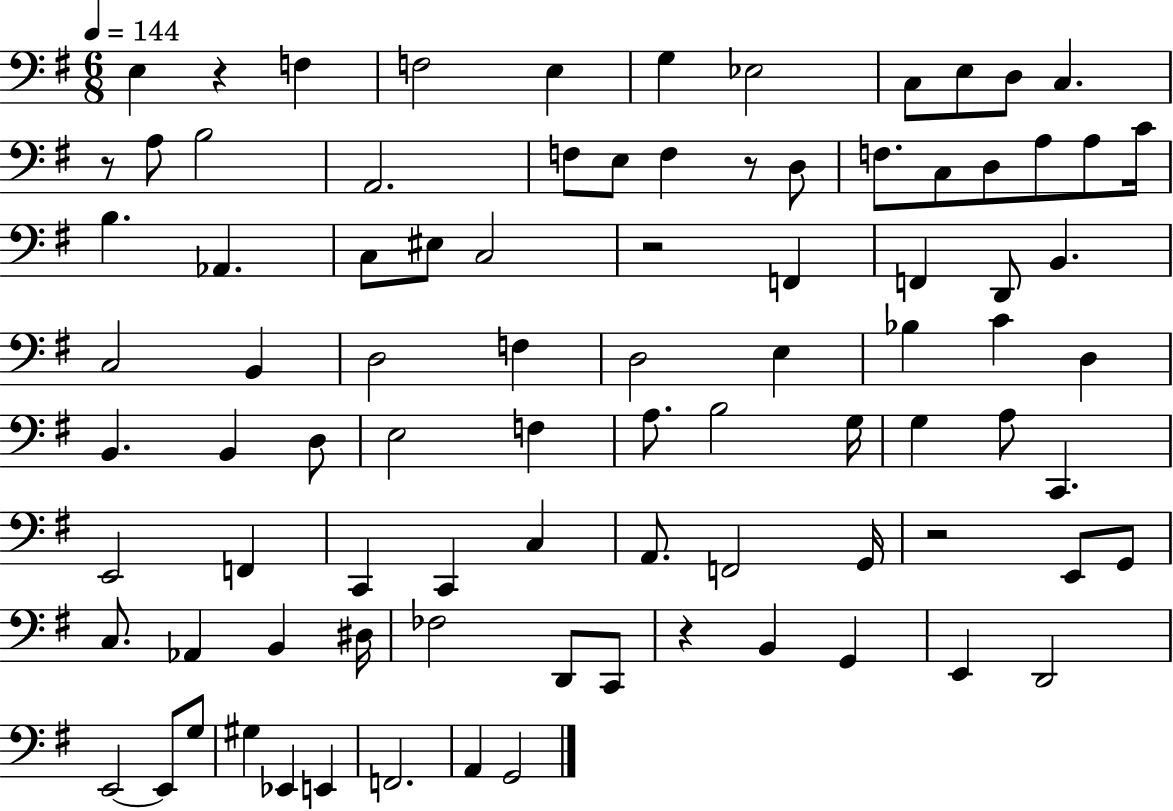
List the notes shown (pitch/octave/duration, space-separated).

E3/q R/q F3/q F3/h E3/q G3/q Eb3/h C3/e E3/e D3/e C3/q. R/e A3/e B3/h A2/h. F3/e E3/e F3/q R/e D3/e F3/e. C3/e D3/e A3/e A3/e C4/s B3/q. Ab2/q. C3/e E#3/e C3/h R/h F2/q F2/q D2/e B2/q. C3/h B2/q D3/h F3/q D3/h E3/q Bb3/q C4/q D3/q B2/q. B2/q D3/e E3/h F3/q A3/e. B3/h G3/s G3/q A3/e C2/q. E2/h F2/q C2/q C2/q C3/q A2/e. F2/h G2/s R/h E2/e G2/e C3/e. Ab2/q B2/q D#3/s Fb3/h D2/e C2/e R/q B2/q G2/q E2/q D2/h E2/h E2/e G3/e G#3/q Eb2/q E2/q F2/h. A2/q G2/h